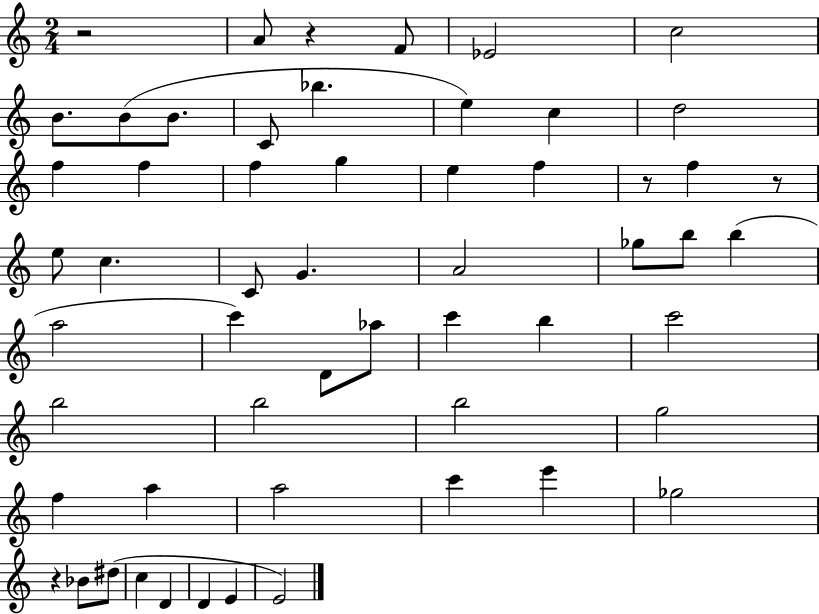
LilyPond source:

{
  \clef treble
  \numericTimeSignature
  \time 2/4
  \key c \major
  r2 | a'8 r4 f'8 | ees'2 | c''2 | \break b'8. b'8( b'8. | c'8 bes''4. | e''4) c''4 | d''2 | \break f''4 f''4 | f''4 g''4 | e''4 f''4 | r8 f''4 r8 | \break e''8 c''4. | c'8 g'4. | a'2 | ges''8 b''8 b''4( | \break a''2 | c'''4) d'8 aes''8 | c'''4 b''4 | c'''2 | \break b''2 | b''2 | b''2 | g''2 | \break f''4 a''4 | a''2 | c'''4 e'''4 | ges''2 | \break r4 bes'8 dis''8( | c''4 d'4 | d'4 e'4 | e'2) | \break \bar "|."
}